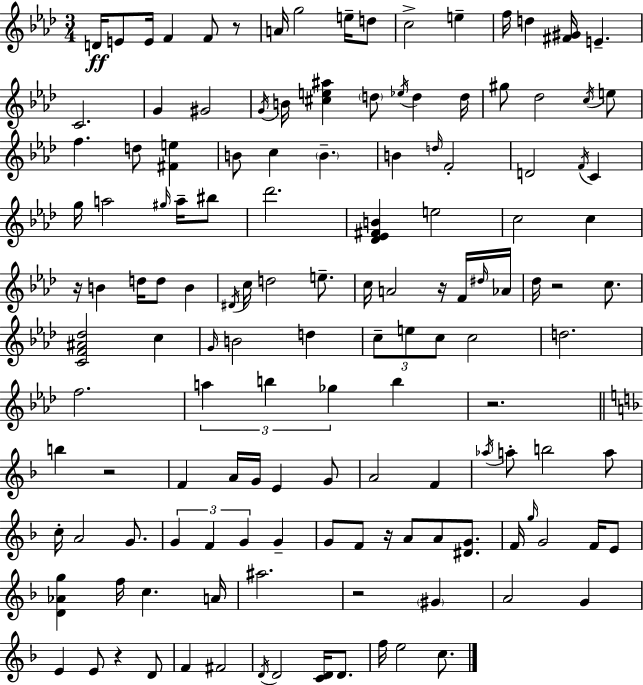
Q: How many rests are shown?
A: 9